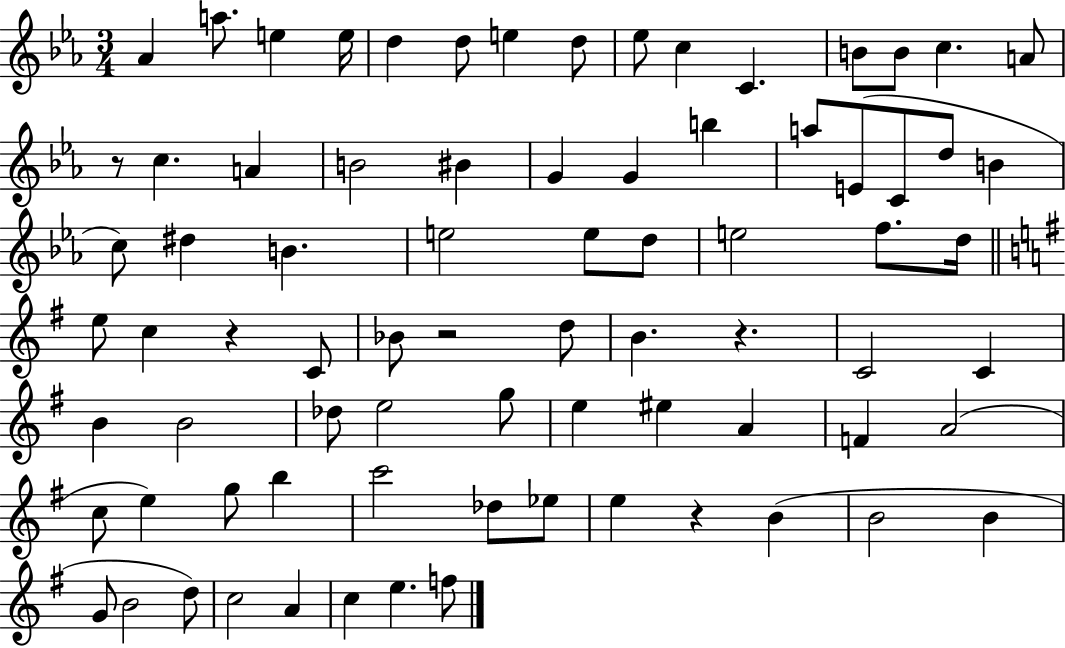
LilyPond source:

{
  \clef treble
  \numericTimeSignature
  \time 3/4
  \key ees \major
  aes'4 a''8. e''4 e''16 | d''4 d''8 e''4 d''8 | ees''8 c''4 c'4. | b'8 b'8 c''4. a'8 | \break r8 c''4. a'4 | b'2 bis'4 | g'4 g'4 b''4 | a''8 e'8( c'8 d''8 b'4 | \break c''8) dis''4 b'4. | e''2 e''8 d''8 | e''2 f''8. d''16 | \bar "||" \break \key e \minor e''8 c''4 r4 c'8 | bes'8 r2 d''8 | b'4. r4. | c'2 c'4 | \break b'4 b'2 | des''8 e''2 g''8 | e''4 eis''4 a'4 | f'4 a'2( | \break c''8 e''4) g''8 b''4 | c'''2 des''8 ees''8 | e''4 r4 b'4( | b'2 b'4 | \break g'8 b'2 d''8) | c''2 a'4 | c''4 e''4. f''8 | \bar "|."
}